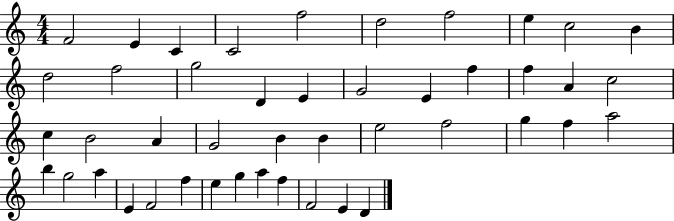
F4/h E4/q C4/q C4/h F5/h D5/h F5/h E5/q C5/h B4/q D5/h F5/h G5/h D4/q E4/q G4/h E4/q F5/q F5/q A4/q C5/h C5/q B4/h A4/q G4/h B4/q B4/q E5/h F5/h G5/q F5/q A5/h B5/q G5/h A5/q E4/q F4/h F5/q E5/q G5/q A5/q F5/q F4/h E4/q D4/q